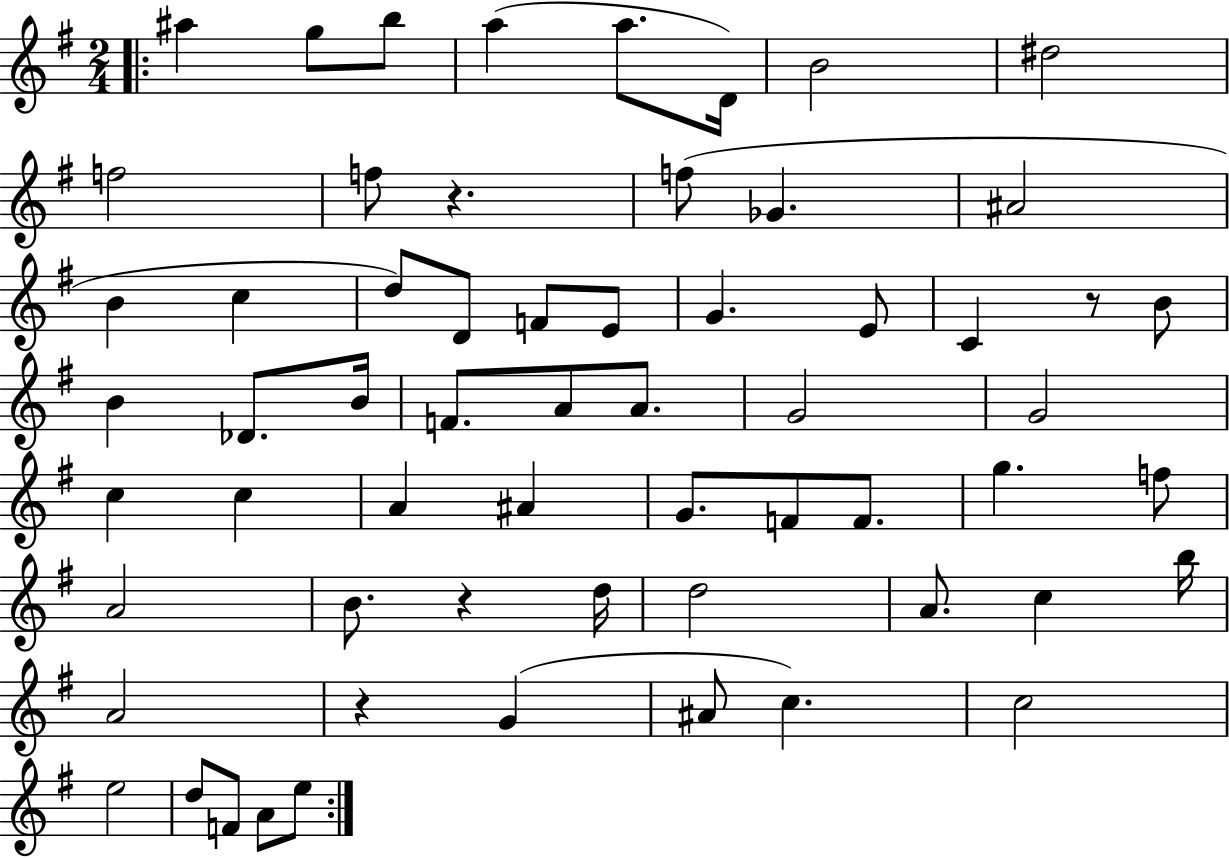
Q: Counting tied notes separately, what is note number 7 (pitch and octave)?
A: B4